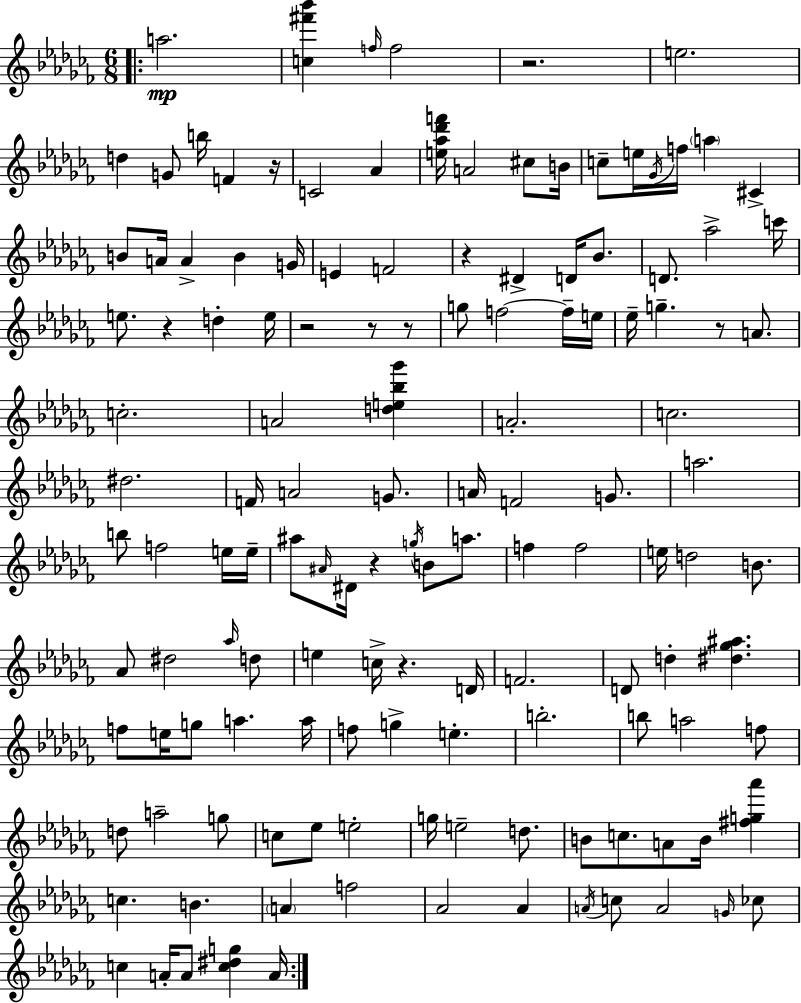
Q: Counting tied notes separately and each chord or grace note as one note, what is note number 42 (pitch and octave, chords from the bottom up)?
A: Eb5